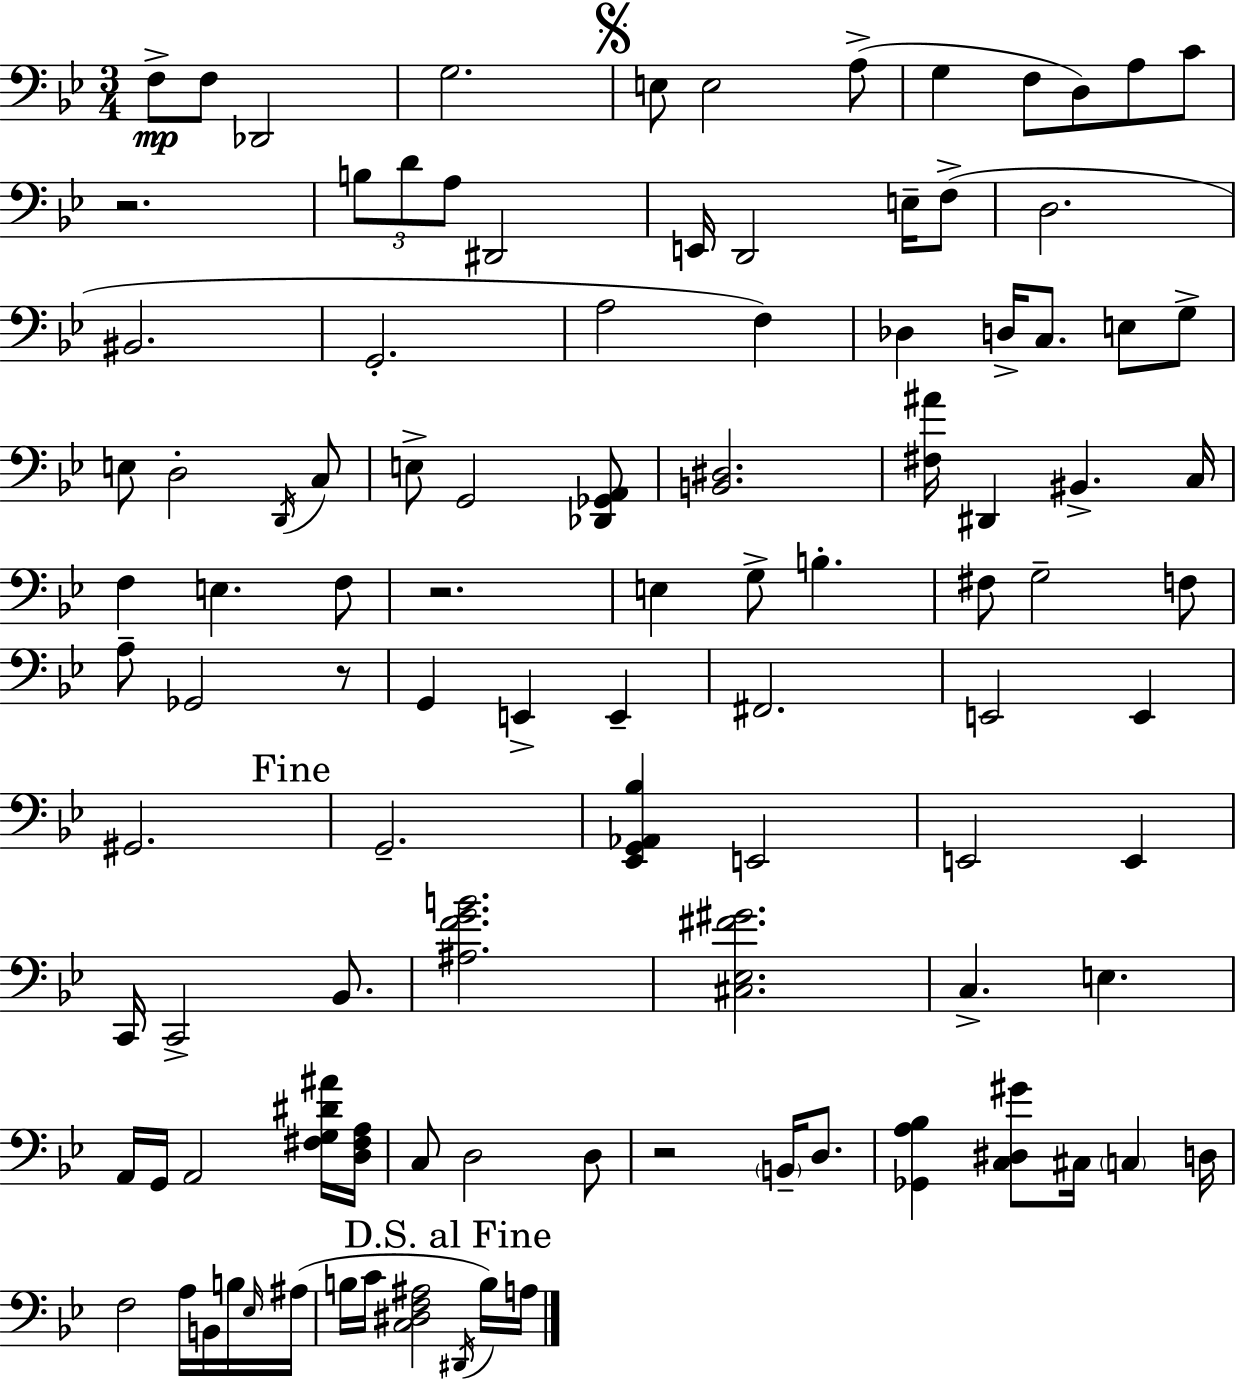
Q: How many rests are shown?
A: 4